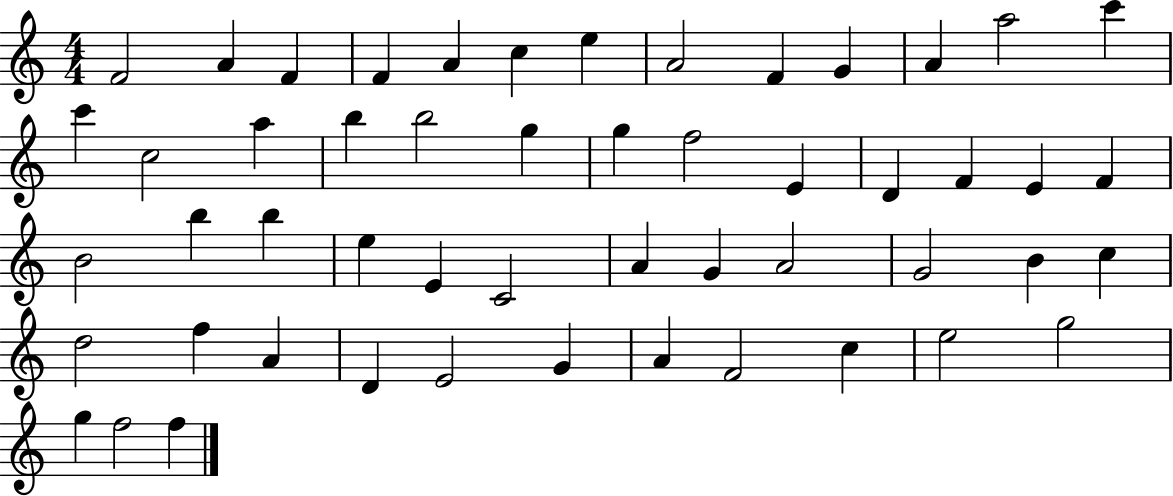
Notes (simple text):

F4/h A4/q F4/q F4/q A4/q C5/q E5/q A4/h F4/q G4/q A4/q A5/h C6/q C6/q C5/h A5/q B5/q B5/h G5/q G5/q F5/h E4/q D4/q F4/q E4/q F4/q B4/h B5/q B5/q E5/q E4/q C4/h A4/q G4/q A4/h G4/h B4/q C5/q D5/h F5/q A4/q D4/q E4/h G4/q A4/q F4/h C5/q E5/h G5/h G5/q F5/h F5/q